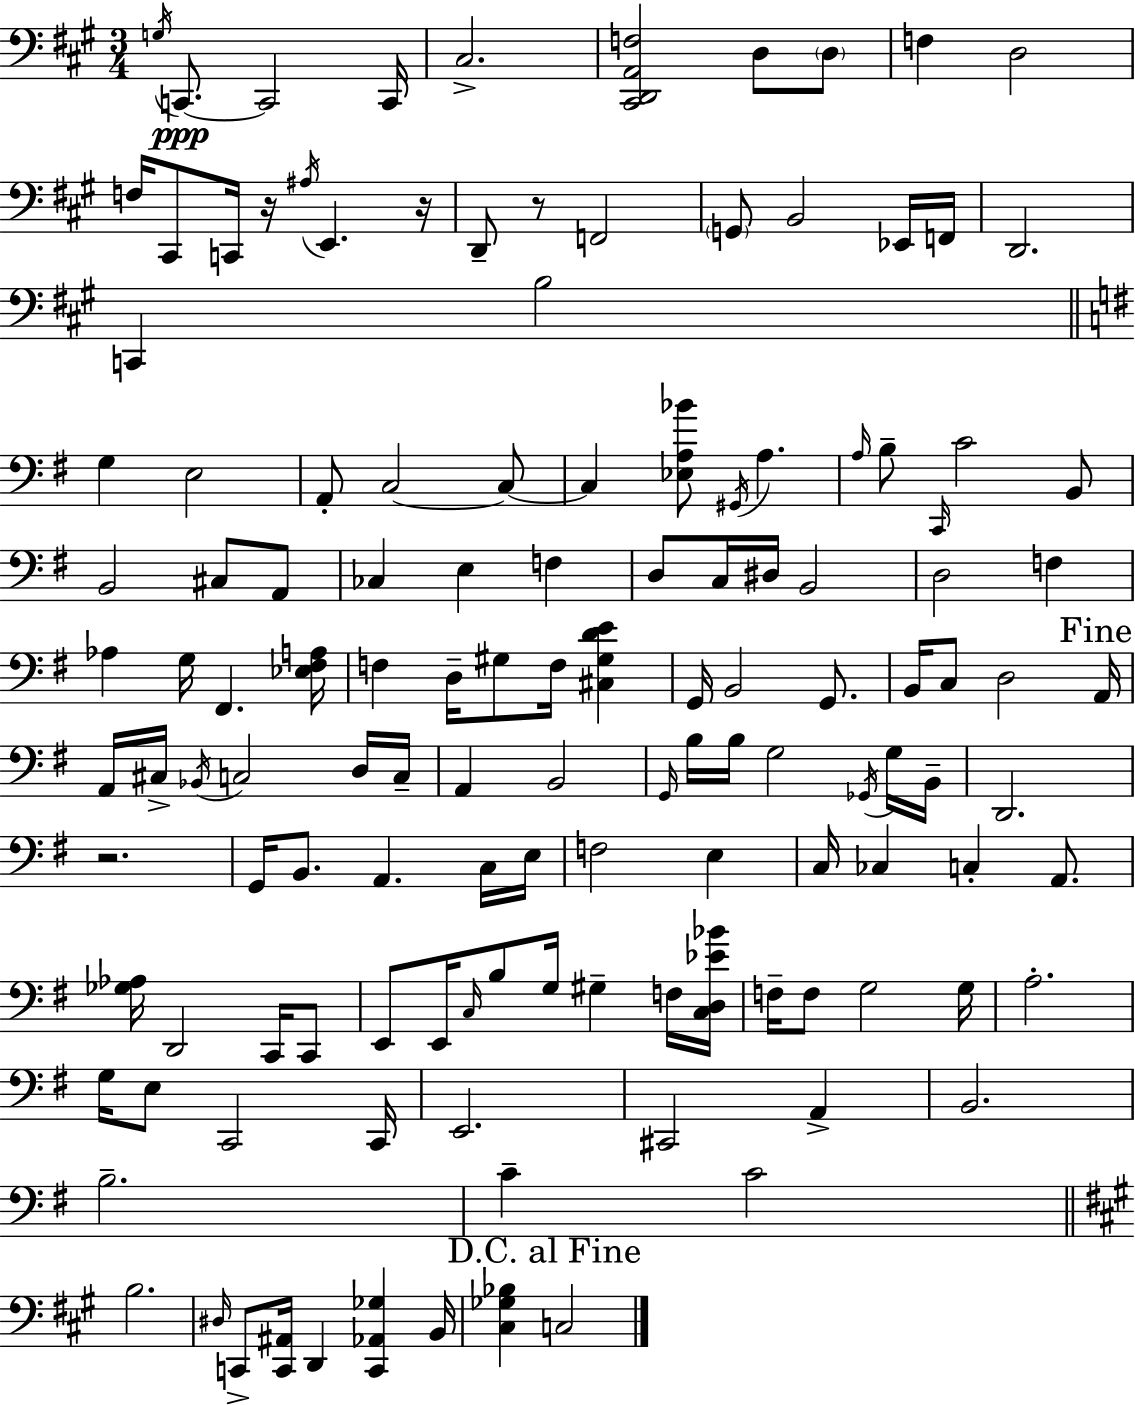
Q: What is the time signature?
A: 3/4